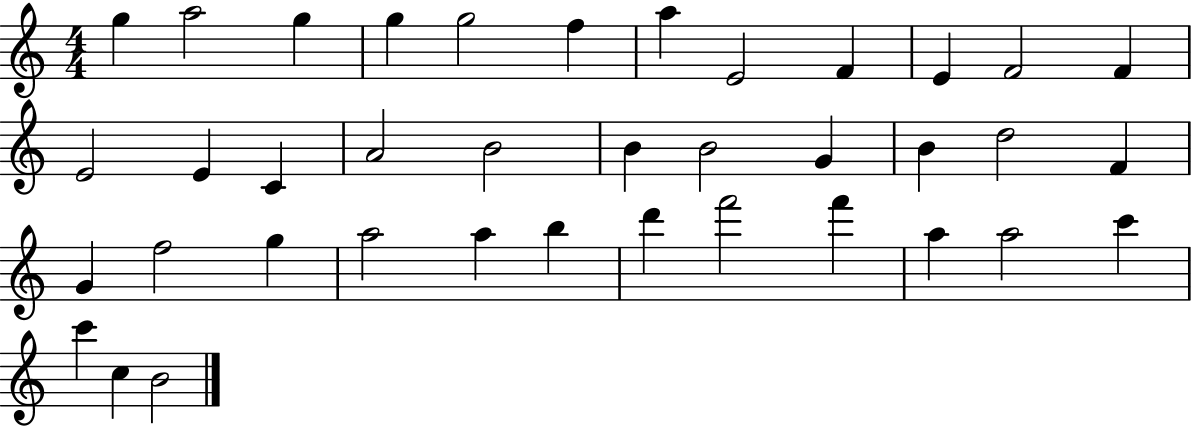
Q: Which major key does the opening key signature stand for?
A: C major